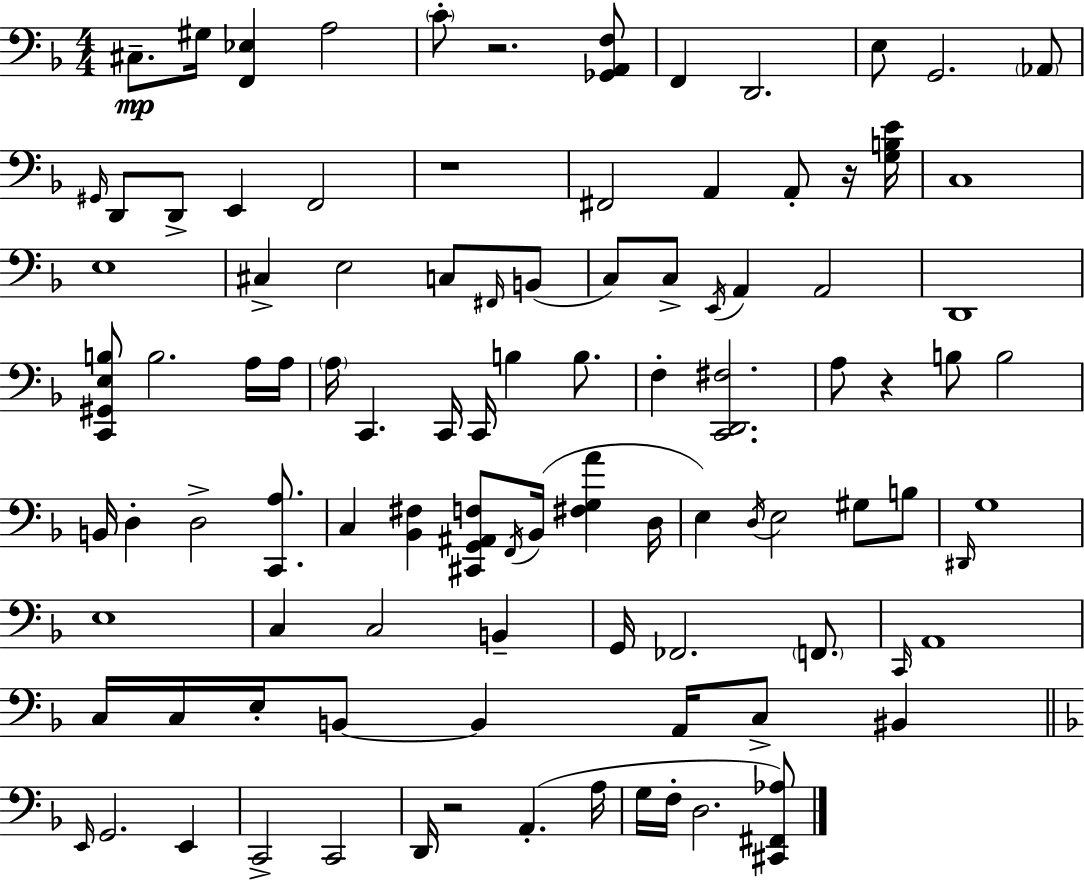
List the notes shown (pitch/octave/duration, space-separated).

C#3/e. G#3/s [F2,Eb3]/q A3/h C4/e R/h. [Gb2,A2,F3]/e F2/q D2/h. E3/e G2/h. Ab2/e {G#2/s} D2/e D2/e E2/q F2/h R/w F#2/h A2/q A2/e R/s [G3,B3,E4]/s C3/w E3/w C#3/q E3/h C3/e {F#2/s} B2/e C3/e C3/e {E2/s} A2/q A2/h D2/w [C2,G#2,E3,B3]/e B3/h. A3/s A3/s A3/s C2/q. C2/s C2/s B3/q B3/e. F3/q [C2,D2,F#3]/h. A3/e R/q B3/e B3/h B2/s D3/q D3/h [C2,A3]/e. C3/q [Bb2,F#3]/q [C#2,G2,A#2,F3]/e {F2/s} Bb2/s [F#3,G3,A4]/q D3/s E3/q {D3/s} E3/h G#3/e B3/e {D#2/s} G3/w E3/w C3/q C3/h B2/q G2/s Fb2/h. F2/e. {C2/s} A2/w C3/s C3/s E3/s B2/e B2/q A2/s C3/e B#2/q {E2/s} G2/h. E2/q C2/h C2/h D2/s R/h A2/q. A3/s G3/s F3/s D3/h. [C#2,F#2,Ab3]/e